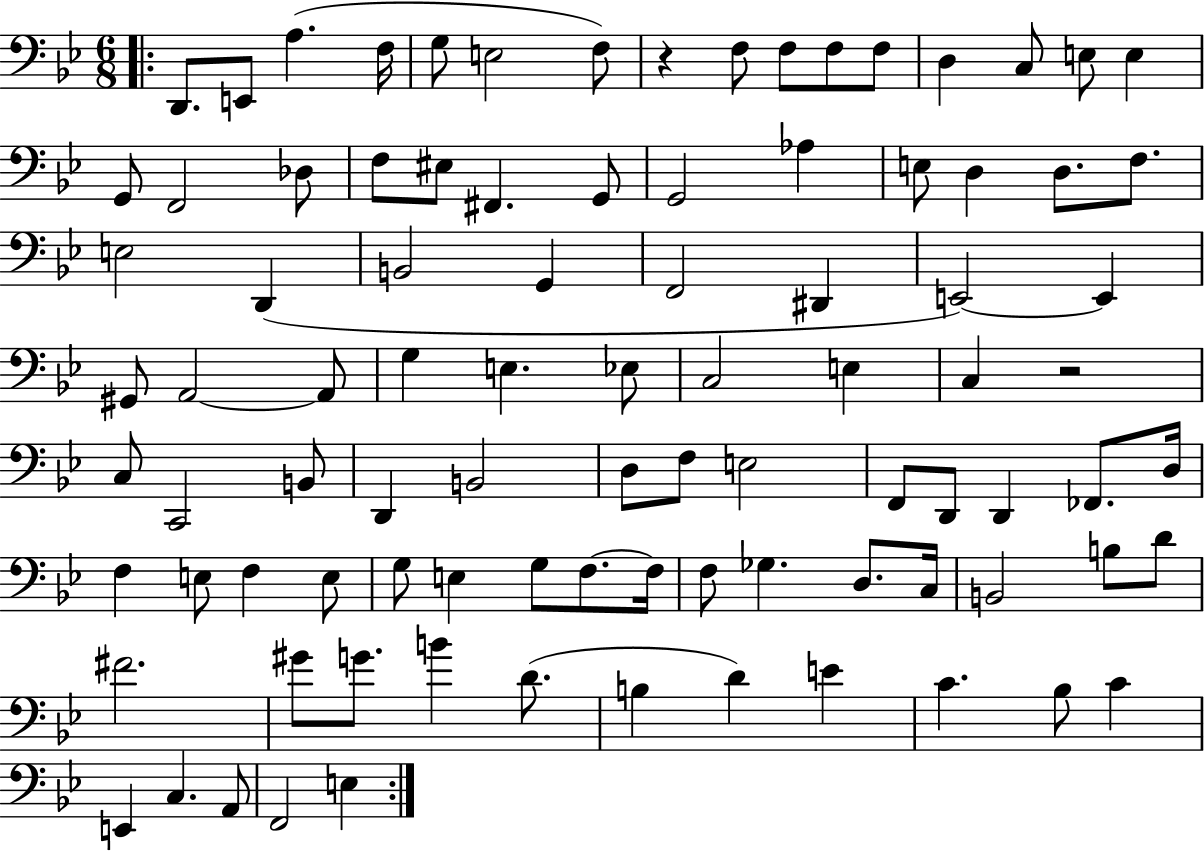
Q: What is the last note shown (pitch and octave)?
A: E3